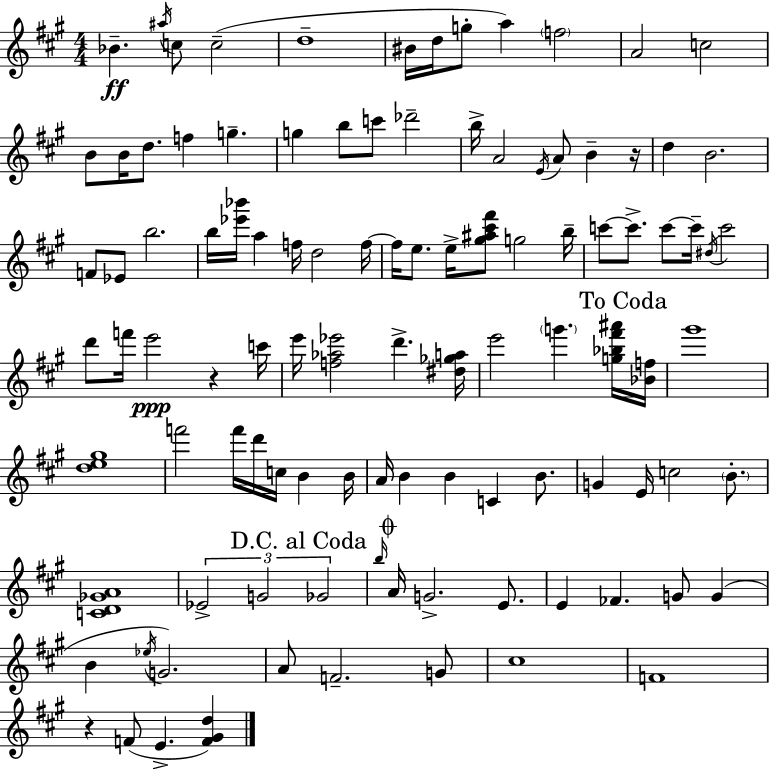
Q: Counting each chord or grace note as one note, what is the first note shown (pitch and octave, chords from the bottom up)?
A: Bb4